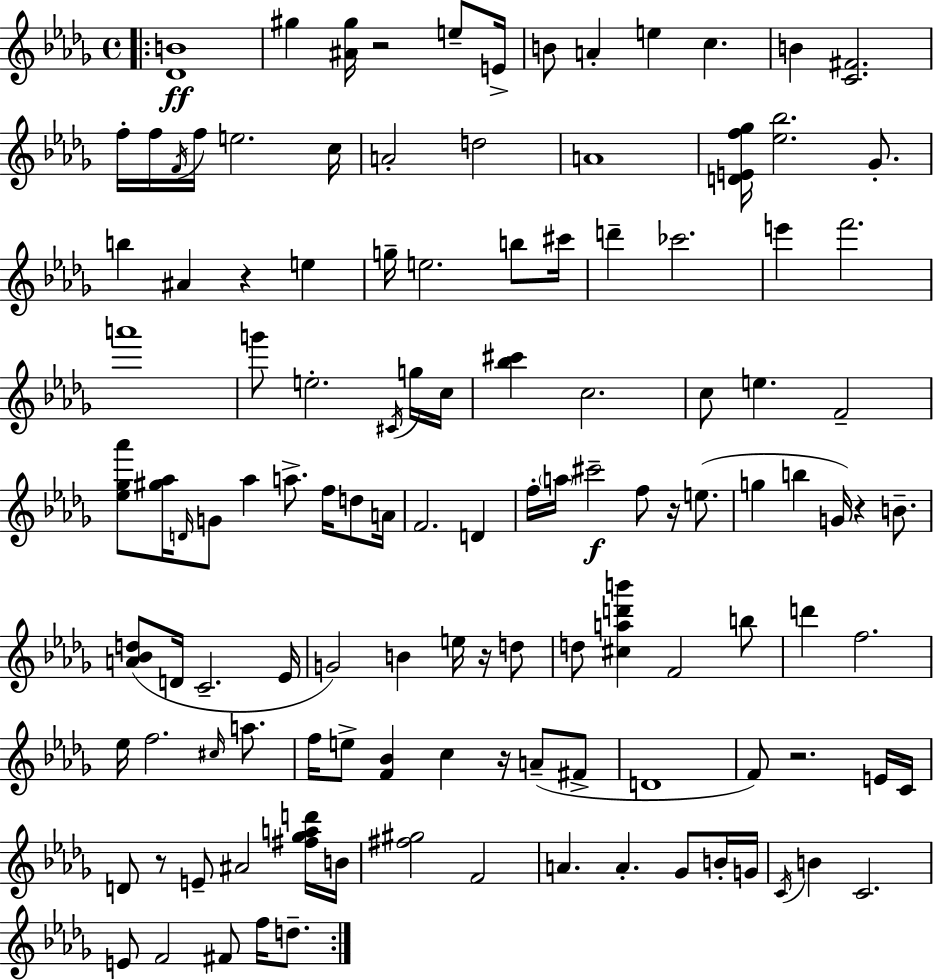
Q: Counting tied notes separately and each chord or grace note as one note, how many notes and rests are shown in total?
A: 121